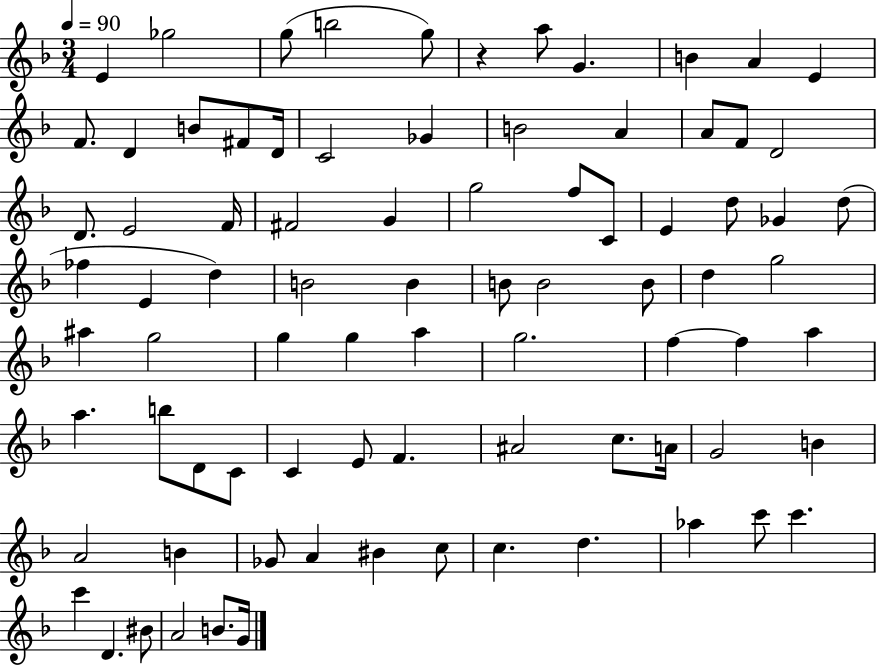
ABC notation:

X:1
T:
M:3/4
L:1/8
Q:1/4=90
K:F
E2 _g4 | (g =b4 g) | z2 a G3 | =B2 A2 E2 |
F3/2 D2 =B ^F D/2 | C4 _G2 | =B4 A2 | A F D4 |
D3/2 E4 F/2 | ^F4 G2 | g4 f C | E2 d _G2 (d |
_f2 E2 d2) | =B4 =B2 | =B =B4 =B | d2 g4 |
^a2 g4 | g2 g2 a2 | g6 | f2- f2 a2 |
a3 =b D C | C2 E F3 | ^A4 c3/2 =A/2 | G4 =B2 |
A4 =B2 | _G A2 ^B2 c | c3 d3 | _a2 c' c'3 |
c'2 D3 ^B | A4 =B3/2 G/2 |]